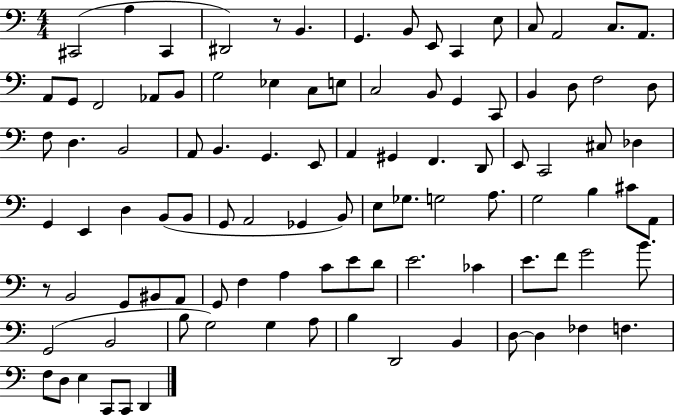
X:1
T:
M:4/4
L:1/8
K:C clef=bass
(^C,,4 A,2 ^C,,2 | ^D,,4) z B,,3 | G,,3 B,, E,, C,,2 E, | C, A,,4 C,3/2 A,,3/2 |
A,, G,, F,,4 _A,, B,, | G,4 _E,2 C, =E, | C,4 B,, G,,2 C,, | B,,2 D, F,4 D, |
F, D,3 B,,4 | A,, B,,3 G,,3 E,, | A,,2 ^G,,2 F,,3 D,, | E,, C,,4 ^C, _D,2 |
G,,2 E,,2 D,2 (B,, B,, | G,, A,,4 _G,,2 B,,) | E, _G,3/2 =G,4 A,3/2 | G,4 B,2 ^C A,, |
z B,,4 G,, ^B,, A,, | G,, F,2 A,2 C E D | E6 _C2 | E3/2 F G4 B3/2 |
(G,,4 B,,4 | B, G,4) G,2 A, | B,2 D,,4 B,,2 | D,- D,2 _F,2 =F,3 |
F, D, E,2 C,, C,, D,,2 |]